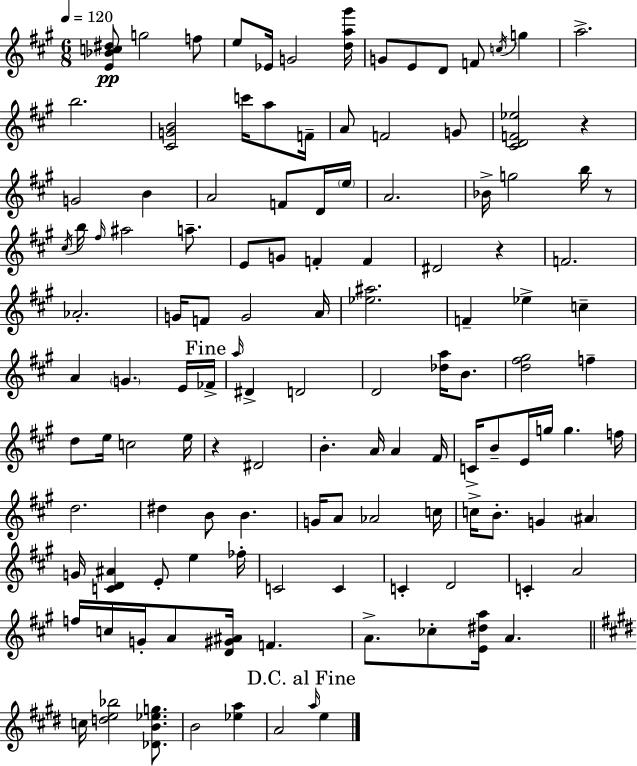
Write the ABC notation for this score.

X:1
T:
M:6/8
L:1/8
Q:1/4=120
K:A
!pp![E_B=c^d] =g4 =f | e _E/2 =G4 [da^g']/2 | =G E D =F {/=c/2} =g2 | !accent!a6 |
b6 | [C=GB]4 =c'/2 a !tenuto!=F/2 | A =F4 =G | [CD=F_e]4 z2 |
=G4 B2 | A4 =F D/2 e/2 | A6 | !accent!_B/2 =g4 =b/2 z |
{/c/2} b/2 {f/2} ^a4 !tenuto!=a3/2 | E =G .=F2 =F2 | ^D4 z2 | =F6 |
._A6 | =G/2 =F =G4 A/2 | [_e^a]6 | !tenuto!=F2 !accent!_e2 !tenuto!=c2 |
A2 =G3 E/2 !accent!_F/2 "^Fine"| {a/2} !accent!^D2 =D4 | D4 [_da]/2 B3/2 | [dfg]4 !tenuto!=f2 |
d e/2 =c4 e/2 | z2 ^D4 | .B3 A/2 A2 F/2 | !accent!=C/2 !tenuto!B E/2 =g/2 =g3 =f/2 |
d6 | ^d2 B B3 | =G/2 A _A4 =c/2 | !accent!=c/2 .B3/2 =G2 ^A2 |
=G/2 [=CD^A]2 .E e2 ._f/2 | =C4 =C2 | .=C2 D4 | .=C2 A4 |
=f/2 =c/2 .=G/2 A [D^G^A]/2 =F3 | !accent!A3/2 ._c [E^da]/2 A3 ||
K:E
=c/2 [=de_b]4 [_D=B_e=g]3/2 | B4 [_ea]2 | A4 {a/2} e2 "^D.C. al Fine"|]